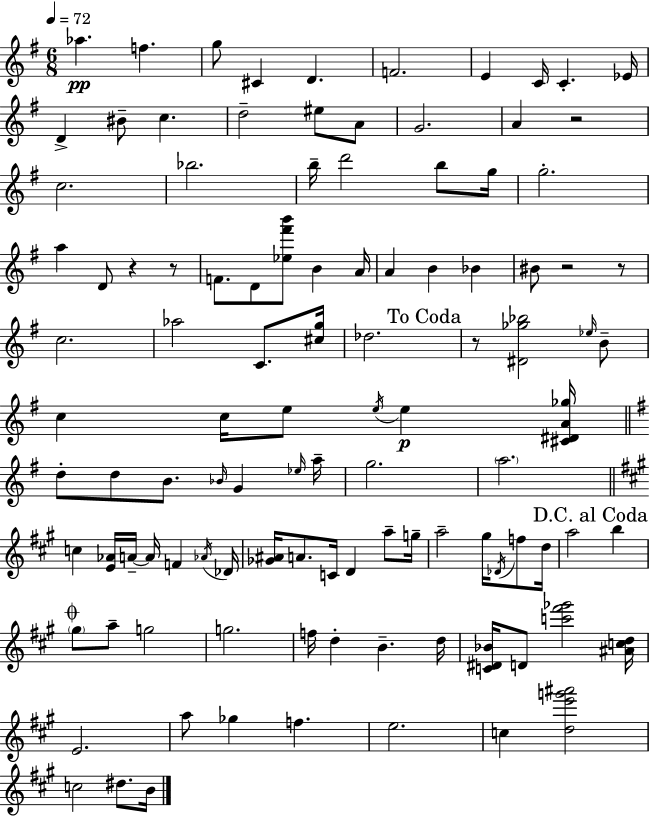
Ab5/q. F5/q. G5/e C#4/q D4/q. F4/h. E4/q C4/s C4/q. Eb4/s D4/q B#4/e C5/q. D5/h E#5/e A4/e G4/h. A4/q R/h C5/h. Bb5/h. B5/s D6/h B5/e G5/s G5/h. A5/q D4/e R/q R/e F4/e. D4/e [Eb5,F#6,B6]/e B4/q A4/s A4/q B4/q Bb4/q B#4/e R/h R/e C5/h. Ab5/h C4/e. [C#5,G5]/s Db5/h. R/e [D#4,Gb5,Bb5]/h {Eb5/s} B4/e C5/q C5/s E5/e {E5/s} E5/q [C#4,D#4,A4,Gb5]/s D5/e D5/e B4/e. {Bb4/s} G4/q {Eb5/s} A5/s G5/h. A5/h. C5/q [E4,Ab4]/s A4/s A4/s F4/q {Ab4/s} Db4/s [Gb4,A#4]/s A4/e. C4/s D4/q A5/e G5/s A5/h G#5/s {Db4/s} F5/e D5/s A5/h B5/q G#5/e A5/e G5/h G5/h. F5/s D5/q B4/q. D5/s [C4,D#4,Bb4]/s D4/e [C6,F#6,Gb6]/h [A#4,C5,D5]/s E4/h. A5/e Gb5/q F5/q. E5/h. C5/q [D5,E6,G6,A#6]/h C5/h D#5/e. B4/s